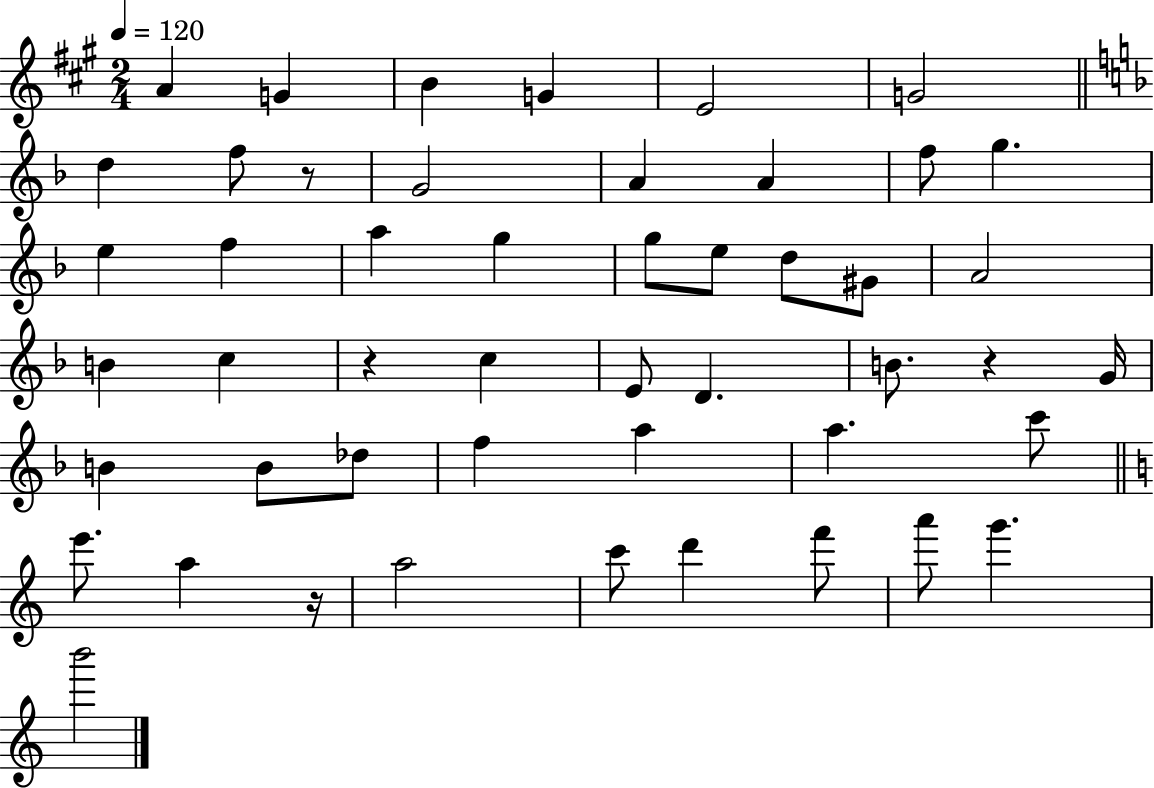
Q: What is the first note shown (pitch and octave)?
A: A4